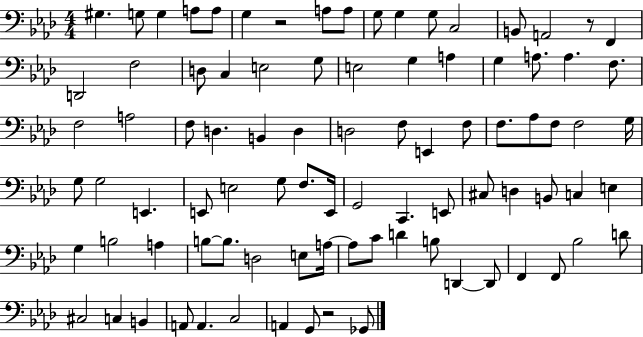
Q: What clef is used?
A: bass